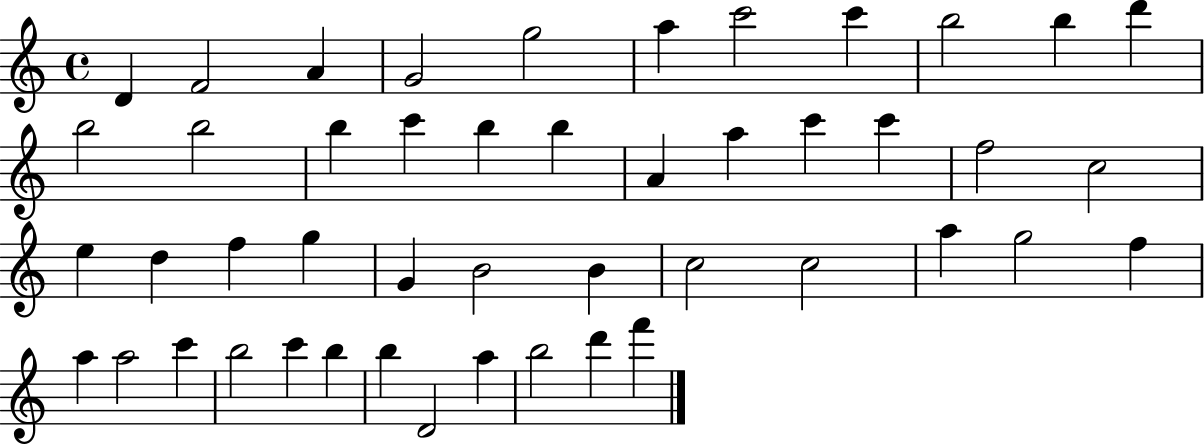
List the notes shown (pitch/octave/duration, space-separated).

D4/q F4/h A4/q G4/h G5/h A5/q C6/h C6/q B5/h B5/q D6/q B5/h B5/h B5/q C6/q B5/q B5/q A4/q A5/q C6/q C6/q F5/h C5/h E5/q D5/q F5/q G5/q G4/q B4/h B4/q C5/h C5/h A5/q G5/h F5/q A5/q A5/h C6/q B5/h C6/q B5/q B5/q D4/h A5/q B5/h D6/q F6/q